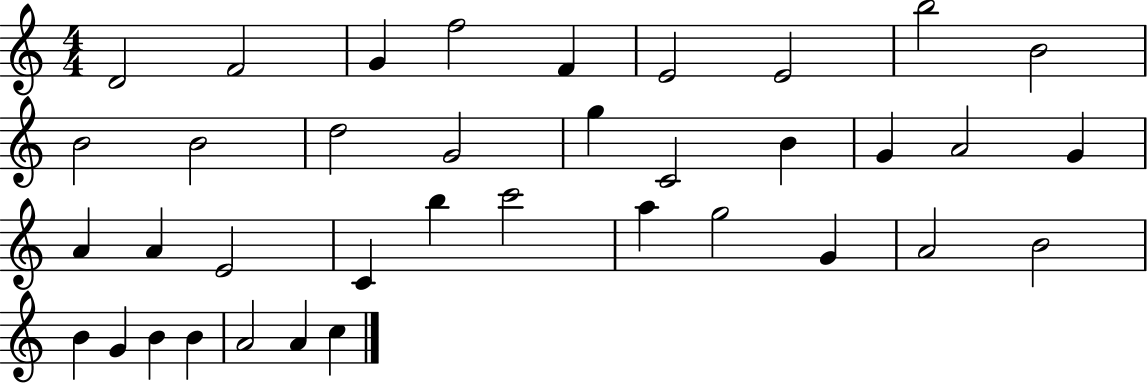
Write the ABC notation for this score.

X:1
T:
M:4/4
L:1/8
K:C
D4 F4 | G2 f4 F2 | E4 E4 | b4 B4 |
B4 B4 | d4 G4 | g2 C4 B2 | G2 A4 G2 |
A2 A2 E4 | C2 b2 c'4 | a2 g4 G2 | A4 B4 |
B2 G2 B2 B2 | A4 A2 c2 |]